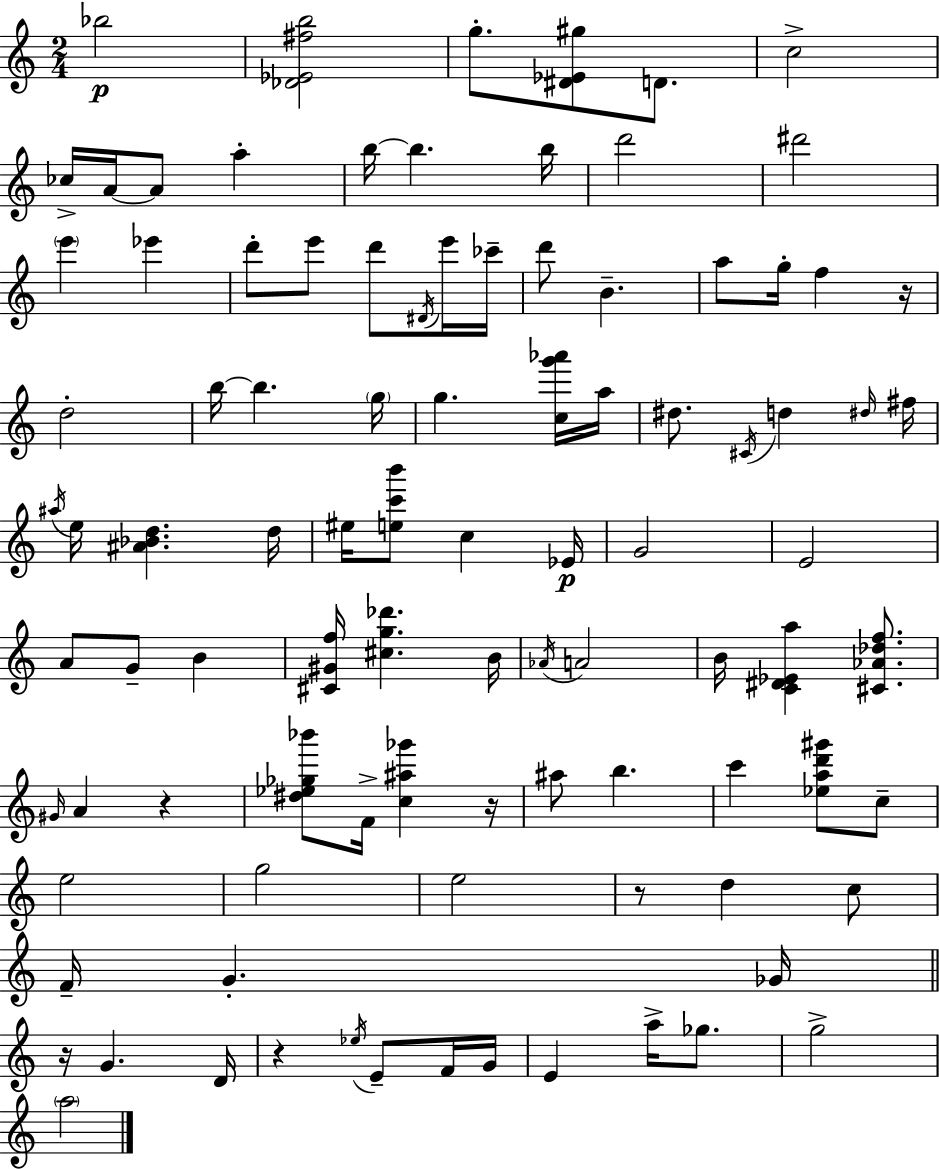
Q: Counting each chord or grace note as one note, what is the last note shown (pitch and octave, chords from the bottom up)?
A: A5